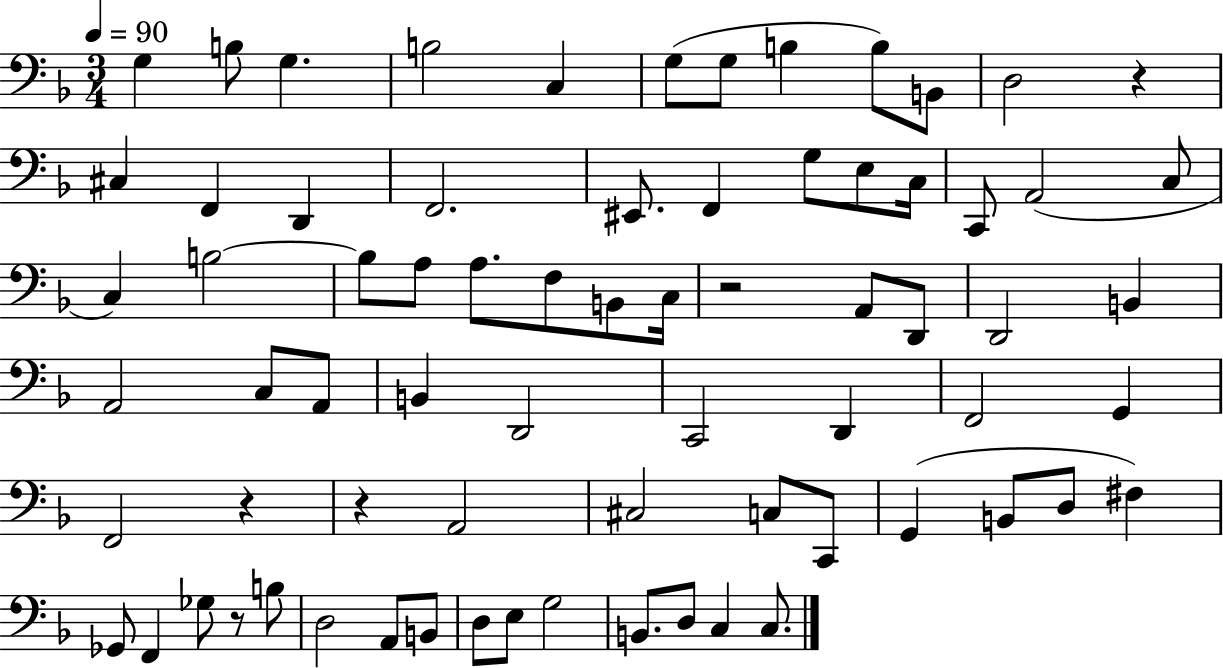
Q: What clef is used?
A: bass